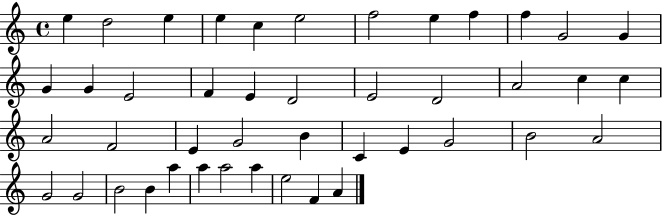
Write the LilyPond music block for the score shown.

{
  \clef treble
  \time 4/4
  \defaultTimeSignature
  \key c \major
  e''4 d''2 e''4 | e''4 c''4 e''2 | f''2 e''4 f''4 | f''4 g'2 g'4 | \break g'4 g'4 e'2 | f'4 e'4 d'2 | e'2 d'2 | a'2 c''4 c''4 | \break a'2 f'2 | e'4 g'2 b'4 | c'4 e'4 g'2 | b'2 a'2 | \break g'2 g'2 | b'2 b'4 a''4 | a''4 a''2 a''4 | e''2 f'4 a'4 | \break \bar "|."
}